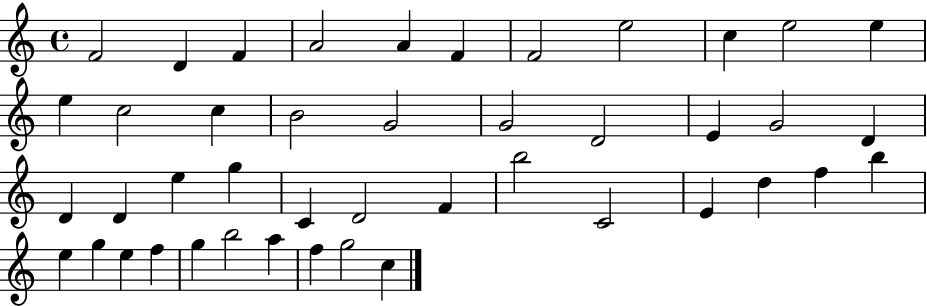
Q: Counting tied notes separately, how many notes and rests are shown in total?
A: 44